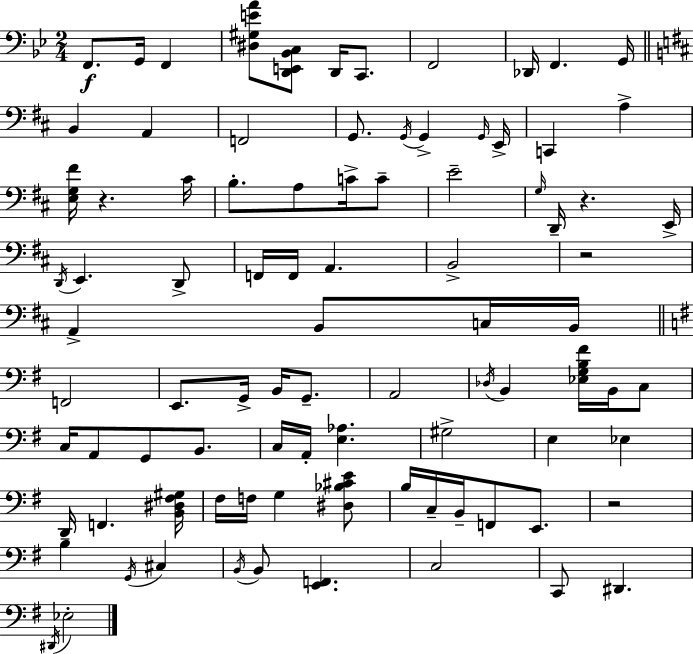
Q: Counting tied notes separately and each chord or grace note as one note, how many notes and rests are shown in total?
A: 90